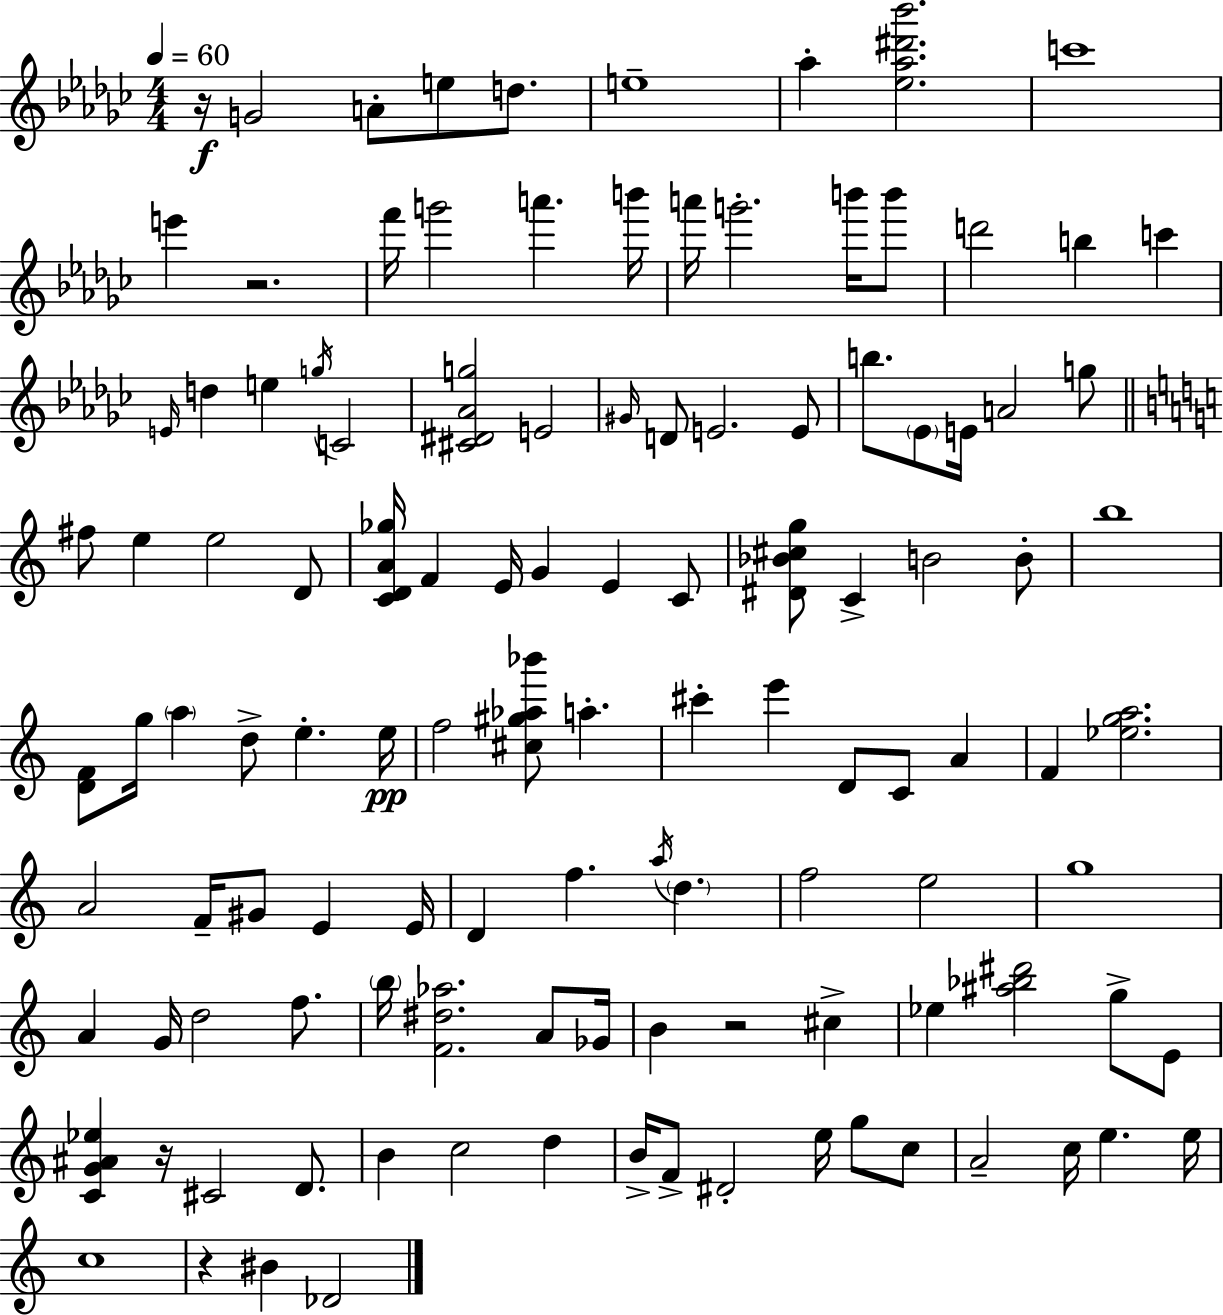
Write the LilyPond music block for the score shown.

{
  \clef treble
  \numericTimeSignature
  \time 4/4
  \key ees \minor
  \tempo 4 = 60
  r16\f g'2 a'8-. e''8 d''8. | e''1-- | aes''4-. <ees'' aes'' dis''' bes'''>2. | c'''1 | \break e'''4 r2. | f'''16 g'''2 a'''4. b'''16 | a'''16 g'''2.-. b'''16 b'''8 | d'''2 b''4 c'''4 | \break \grace { e'16 } d''4 e''4 \acciaccatura { g''16 } c'2 | <cis' dis' aes' g''>2 e'2 | \grace { gis'16 } d'8 e'2. e'8 | b''8. \parenthesize ees'8 e'16 a'2 g''8 | \break \bar "||" \break \key c \major fis''8 e''4 e''2 d'8 | <c' d' a' ges''>16 f'4 e'16 g'4 e'4 c'8 | <dis' bes' cis'' g''>8 c'4-> b'2 b'8-. | b''1 | \break <d' f'>8 g''16 \parenthesize a''4 d''8-> e''4.-. e''16\pp | f''2 <cis'' gis'' aes'' bes'''>8 a''4.-. | cis'''4-. e'''4 d'8 c'8 a'4 | f'4 <ees'' g'' a''>2. | \break a'2 f'16-- gis'8 e'4 e'16 | d'4 f''4. \acciaccatura { a''16 } \parenthesize d''4. | f''2 e''2 | g''1 | \break a'4 g'16 d''2 f''8. | \parenthesize b''16 <f' dis'' aes''>2. a'8 ges'16 | b'4 r2 cis''4-> | ees''4 <ais'' bes'' dis'''>2 g''8-> e'8 | \break <c' g' ais' ees''>4 r16 cis'2 d'8. | b'4 c''2 d''4 | b'16-> f'8-> dis'2-. e''16 g''8 c''8 | a'2-- c''16 e''4. e''16 | \break c''1 | r4 bis'4 des'2 | \bar "|."
}